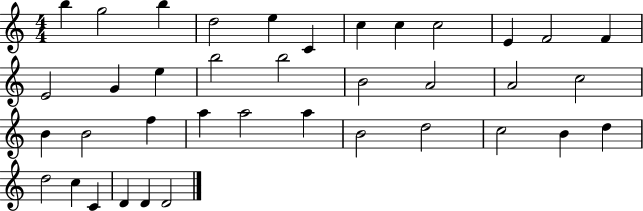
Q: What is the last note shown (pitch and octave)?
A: D4